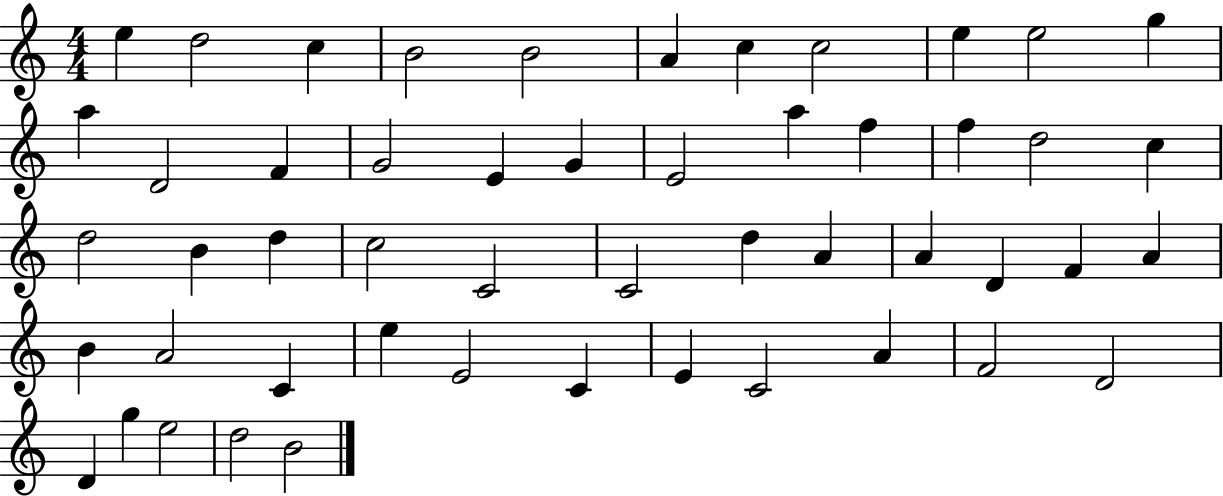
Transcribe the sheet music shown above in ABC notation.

X:1
T:
M:4/4
L:1/8
K:C
e2 d4 c2 | B4 B4 | A2 c2 c4 | e2 e4 g2 |
a2 D4 F2 | G4 E2 G2 | E4 a2 f2 | f2 d4 c2 |
d4 B2 d2 | c4 C4 | C4 d2 A2 | A2 D2 F2 A2 |
B2 A4 C2 | e2 E4 C2 | E2 C4 A2 | F4 D4 |
D2 g2 e4 | d4 B4 |]